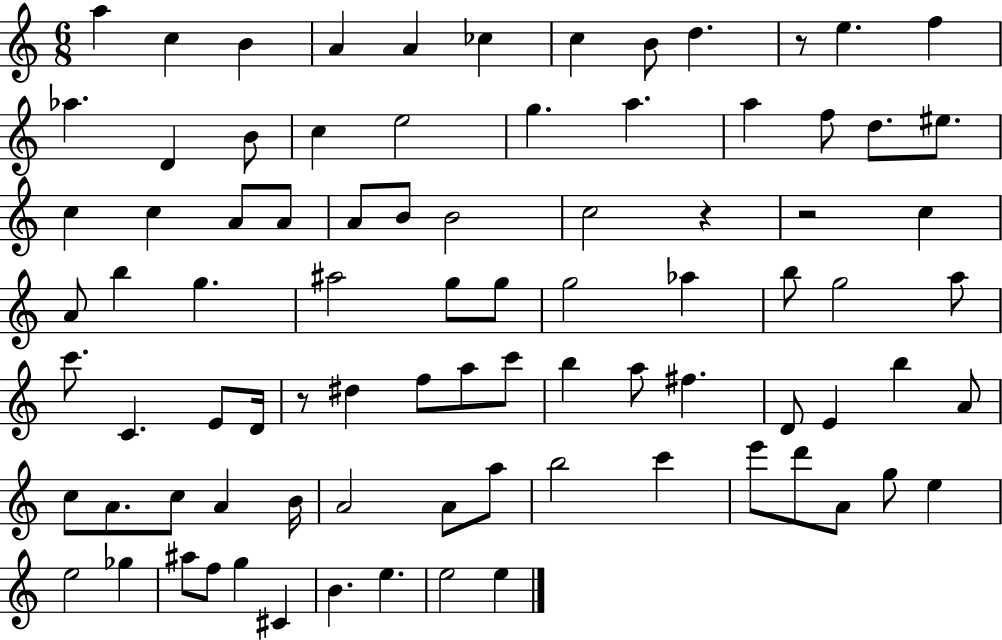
{
  \clef treble
  \numericTimeSignature
  \time 6/8
  \key c \major
  a''4 c''4 b'4 | a'4 a'4 ces''4 | c''4 b'8 d''4. | r8 e''4. f''4 | \break aes''4. d'4 b'8 | c''4 e''2 | g''4. a''4. | a''4 f''8 d''8. eis''8. | \break c''4 c''4 a'8 a'8 | a'8 b'8 b'2 | c''2 r4 | r2 c''4 | \break a'8 b''4 g''4. | ais''2 g''8 g''8 | g''2 aes''4 | b''8 g''2 a''8 | \break c'''8. c'4. e'8 d'16 | r8 dis''4 f''8 a''8 c'''8 | b''4 a''8 fis''4. | d'8 e'4 b''4 a'8 | \break c''8 a'8. c''8 a'4 b'16 | a'2 a'8 a''8 | b''2 c'''4 | e'''8 d'''8 a'8 g''8 e''4 | \break e''2 ges''4 | ais''8 f''8 g''4 cis'4 | b'4. e''4. | e''2 e''4 | \break \bar "|."
}